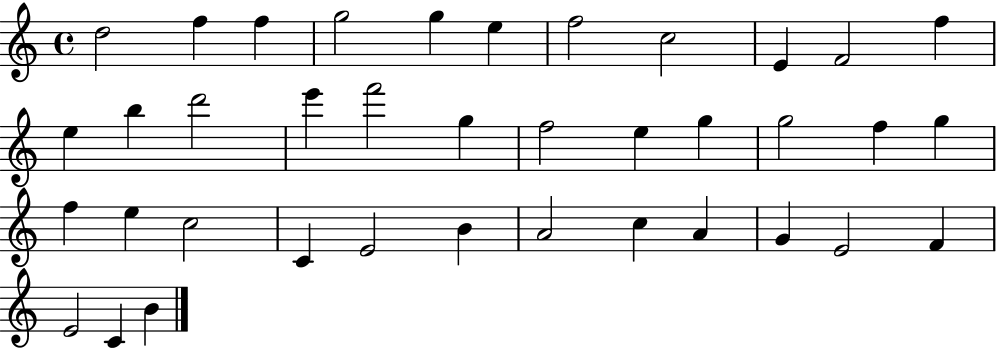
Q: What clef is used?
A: treble